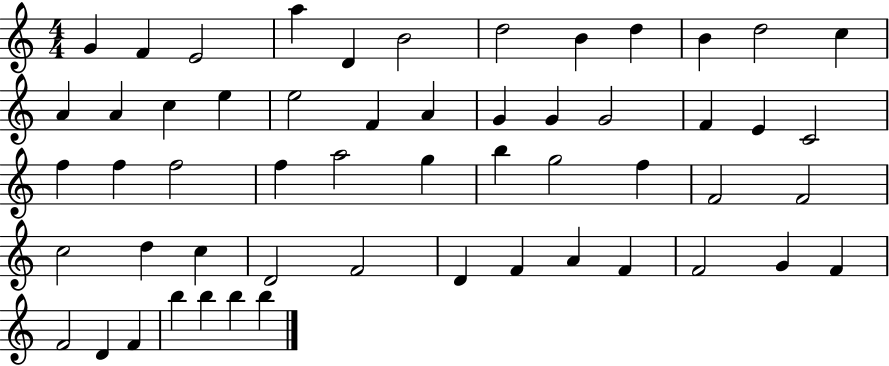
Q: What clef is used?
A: treble